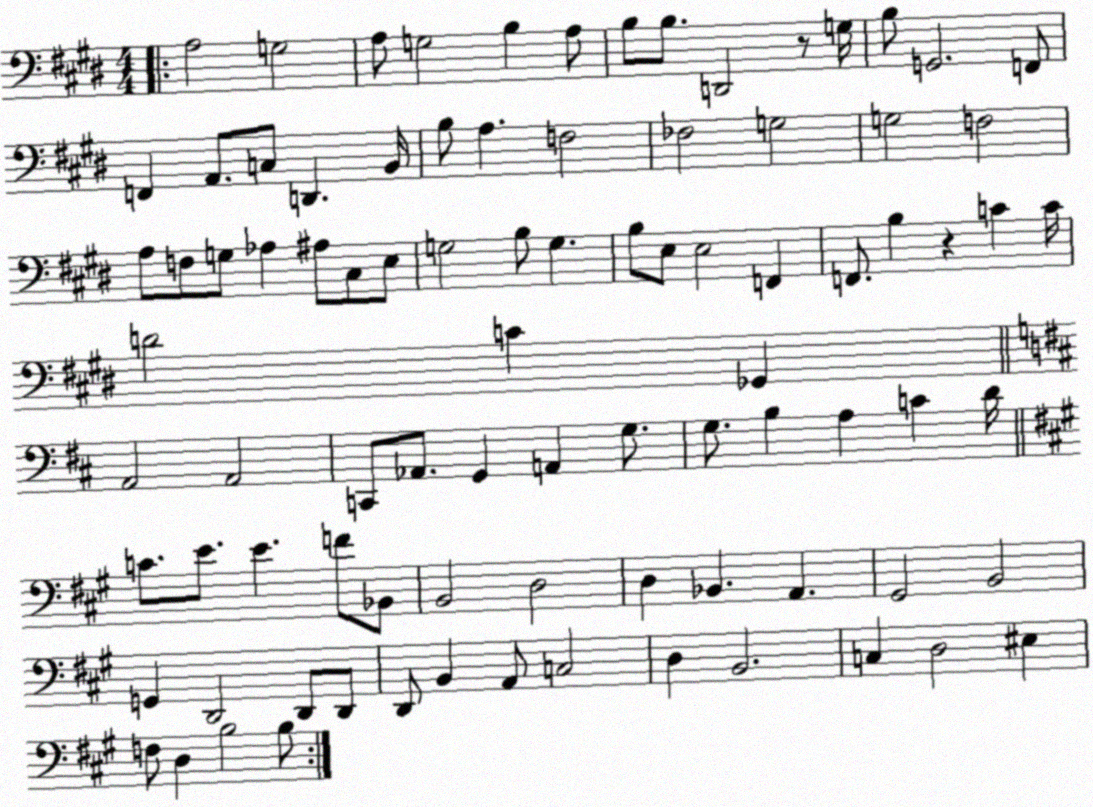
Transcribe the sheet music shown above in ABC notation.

X:1
T:
M:4/4
L:1/8
K:E clef=bass
|: A,4 =G,4 | A, =G,4 B,2 A, | B, B,3/2 =D,,4 z =G,/2 | B, =G,,6 =F,, |
=F,,2 A,,3/2 =C, =D,,3 B,,/2 | B, A,3 =F,4 | _F,4 =G,4 | =G,4 =F,4 |
A, =F, =G, _A,2 ^A, C, E, | =G,4 B, =G,3 | B, E, E,4 =F,,2 | =F,,3/2 B,2 z2 =C2 =C/2 |
=D4 =C2 _G,,2 ||
K:D clef=bass
A,,4 A,,4 | =C,, _A,,3/2 G,,2 =A,,2 G,3/2 | G,3/2 B,2 A,2 =C2 D/2 ||
K:A clef=bass
=C3/2 E3/2 E3 =F _B,, | B,,4 D,4 | D,2 _B,,3 A,,3 | G,,4 B,,4 |
=G,,2 D,,4 D,, D,, | D,, B,,2 A,, =C,4 | D,2 B,,6 | =C,2 D,4 ^E,2 |
=F, D,2 B,4 B, :|